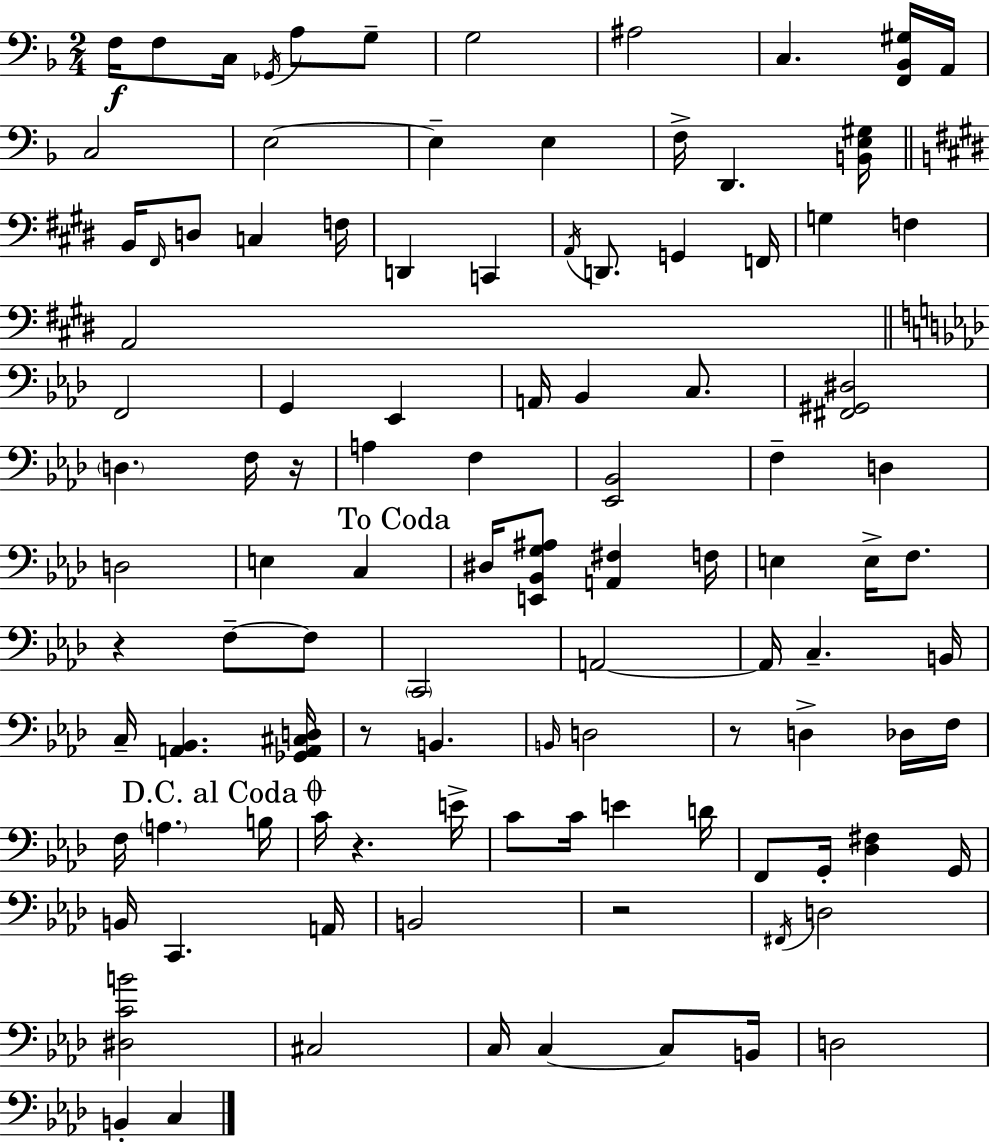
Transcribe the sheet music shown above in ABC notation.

X:1
T:
M:2/4
L:1/8
K:F clef=bass
!f!F,/2 F, C,/2 {/_G,,/2} A, !tenuto!=G, | G,4 | ^A,4 | C,3 [F,,B,,^G,]/2 A,,/2 |
C,4 | E,4- | !tenuto!E,2 E,2 | !accent!F,/2 D,,3 [=B,,E,^G,]/2 ||
K:E clef=bass
B,,/2 {F,,/2} =D, =C,2 =F,/2 | =D,,2 =C,,2 | {/A,,/2} =D,,3/2 =G,,2 =F,,/2 | =G,2 =F,2 |
A,,4 ||
K:Ab clef=bass
F,,4 | G,,2 E,,2 | =A,,/2 B,,2 C,3/2 | [^F,,^G,,^D,]4 |
=D,3 F,/2 z/2 | =A,2 F,2 | [E,,B,,]4 | !tenuto!F,2 =D,2 |
=D,4 | =E,2 C,2 "^To Coda"| ^D,/2 [=E,,B,,G,^A,] [=A,,^F,]2 =F,/2 | =E,2 !accent!=E,/2 F,3/2 |
z2 !tenuto!F,- F, | C,,4 | =A,,4- | =A,,/2 !tenuto!C,3 =B,,/2 |
!tenuto!C,/2 [=A,,B,,]3 [_G,,=A,,^C,=D,]/2 | z =B,,3 | {=B,,/2} =D,4 | z !accent!=D,2 _D,/2 F,/2 |
F,/2 =A,3 =B,/2 "^D.C. al Coda"| !coda!C/2 z3 !accent!=E/2 | C C/2 =E2 =D/2 | F,, .G,,/2 [D,^F,]2 G,,/2 |
=B,,/2 C,,3 =A,,/2 | =B,,4 | z4 | {/^F,,/2} =D,4 |
[^D,C=B]4 | ^C,4 | C,/2 C,2- C, =B,,/2 | =D,4 |
.=B,,2 C,2 |]